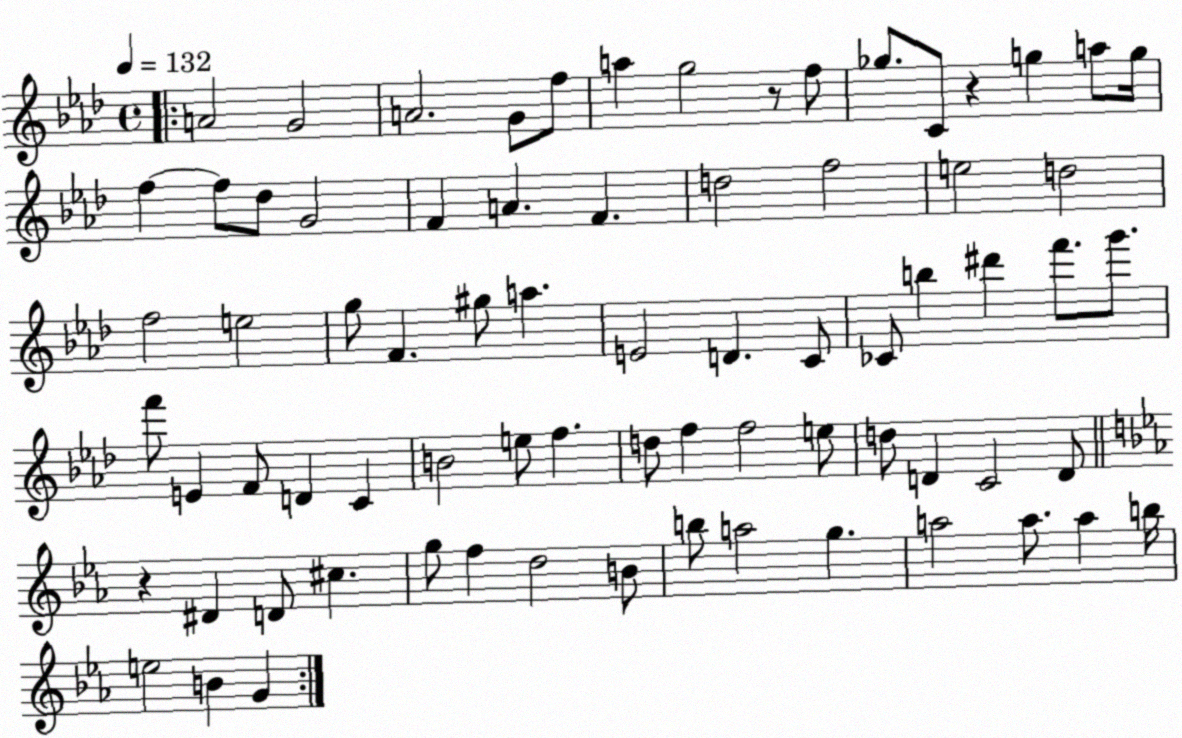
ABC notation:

X:1
T:
M:C
L:1/8
Q:1/4=132
K:Ab
|: =A4 G4 | =A6 G f | =a2 g4 z f | _g3/2 C z2 =g2 =a =g/2 |
f2- f d G4 | F2 =A3 F3 | =d4 f4 | =e4 =d4 |
f4 =e4 | g F3 ^g =a3 | =E4 =D3 C | _C =b2 ^d'2 f'3/2 g'3/2 |
f' =E2 F =D2 C2 | =B4 =e f3 | =d f2 f4 =e | =d =D2 C4 =D ||
K:Cm
z2 ^D2 =D ^c3 | g f2 d4 =B | =b =a4 g3 | =a4 =a3/2 =a2 =b/2 |
=e4 =B2 G2 :|